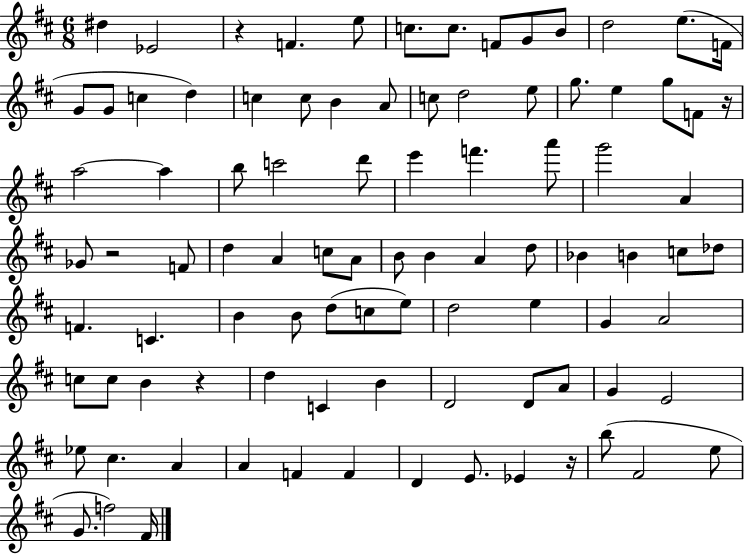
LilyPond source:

{
  \clef treble
  \numericTimeSignature
  \time 6/8
  \key d \major
  dis''4 ees'2 | r4 f'4. e''8 | c''8. c''8. f'8 g'8 b'8 | d''2 e''8.( f'16 | \break g'8 g'8 c''4 d''4) | c''4 c''8 b'4 a'8 | c''8 d''2 e''8 | g''8. e''4 g''8 f'8 r16 | \break a''2~ a''4 | b''8 c'''2 d'''8 | e'''4 f'''4. a'''8 | g'''2 a'4 | \break ges'8 r2 f'8 | d''4 a'4 c''8 a'8 | b'8 b'4 a'4 d''8 | bes'4 b'4 c''8 des''8 | \break f'4. c'4. | b'4 b'8 d''8( c''8 e''8) | d''2 e''4 | g'4 a'2 | \break c''8 c''8 b'4 r4 | d''4 c'4 b'4 | d'2 d'8 a'8 | g'4 e'2 | \break ees''8 cis''4. a'4 | a'4 f'4 f'4 | d'4 e'8. ees'4 r16 | b''8( fis'2 e''8 | \break g'8. f''2) fis'16 | \bar "|."
}